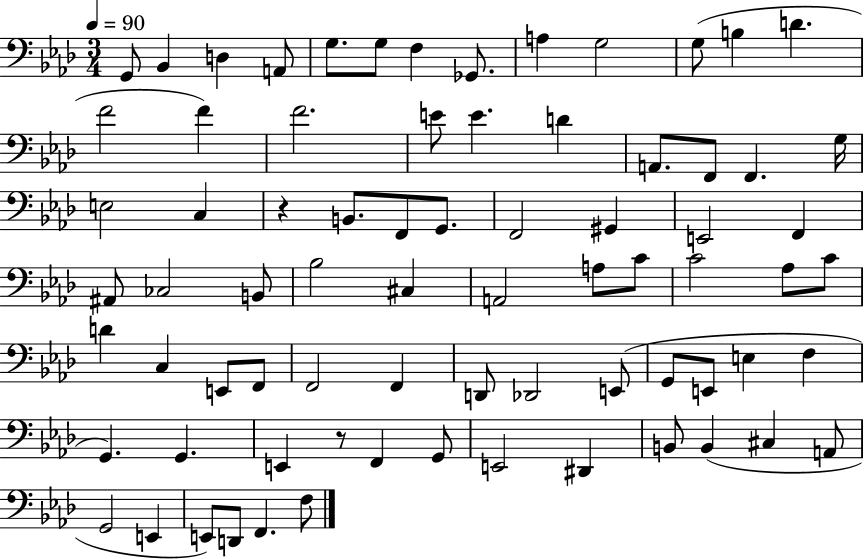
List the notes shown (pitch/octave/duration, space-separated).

G2/e Bb2/q D3/q A2/e G3/e. G3/e F3/q Gb2/e. A3/q G3/h G3/e B3/q D4/q. F4/h F4/q F4/h. E4/e E4/q. D4/q A2/e. F2/e F2/q. G3/s E3/h C3/q R/q B2/e. F2/e G2/e. F2/h G#2/q E2/h F2/q A#2/e Cb3/h B2/e Bb3/h C#3/q A2/h A3/e C4/e C4/h Ab3/e C4/e D4/q C3/q E2/e F2/e F2/h F2/q D2/e Db2/h E2/e G2/e E2/e E3/q F3/q G2/q. G2/q. E2/q R/e F2/q G2/e E2/h D#2/q B2/e B2/q C#3/q A2/e G2/h E2/q E2/e D2/e F2/q. F3/e